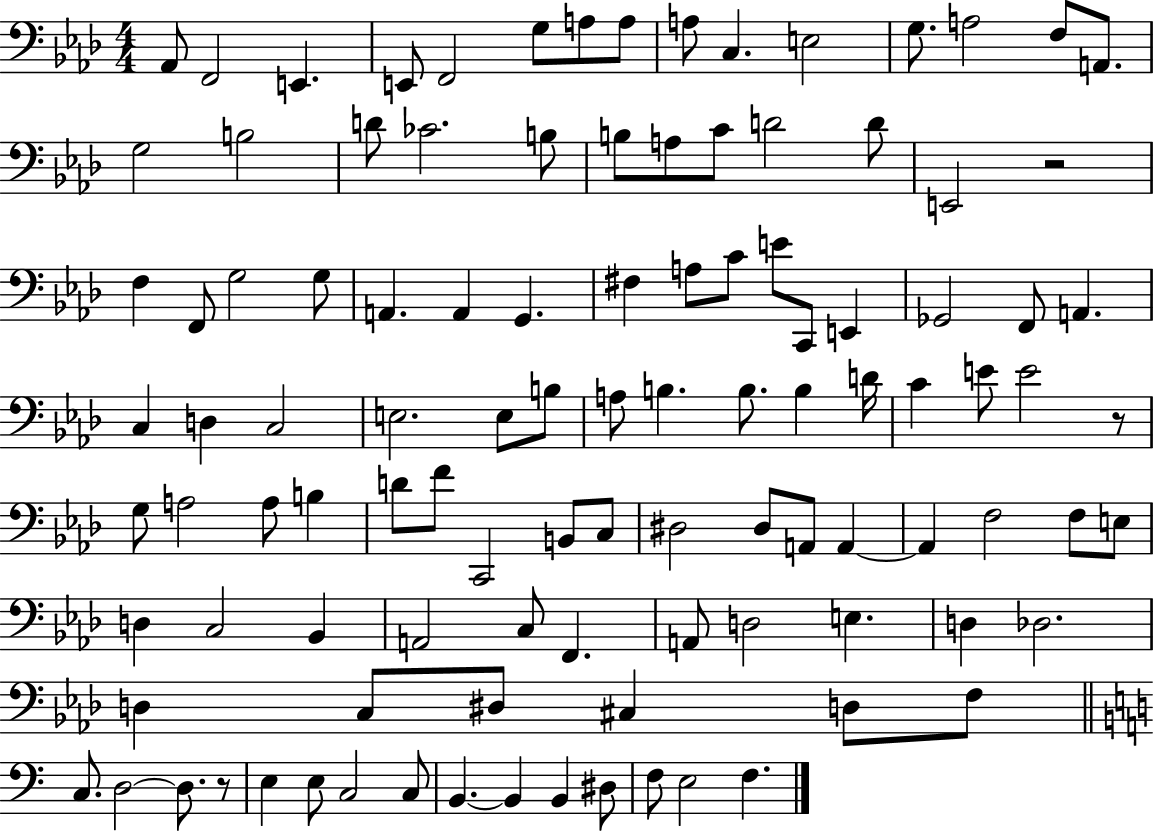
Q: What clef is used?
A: bass